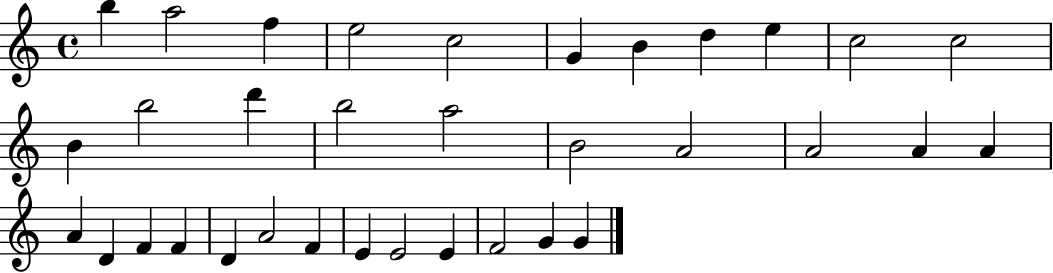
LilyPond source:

{
  \clef treble
  \time 4/4
  \defaultTimeSignature
  \key c \major
  b''4 a''2 f''4 | e''2 c''2 | g'4 b'4 d''4 e''4 | c''2 c''2 | \break b'4 b''2 d'''4 | b''2 a''2 | b'2 a'2 | a'2 a'4 a'4 | \break a'4 d'4 f'4 f'4 | d'4 a'2 f'4 | e'4 e'2 e'4 | f'2 g'4 g'4 | \break \bar "|."
}